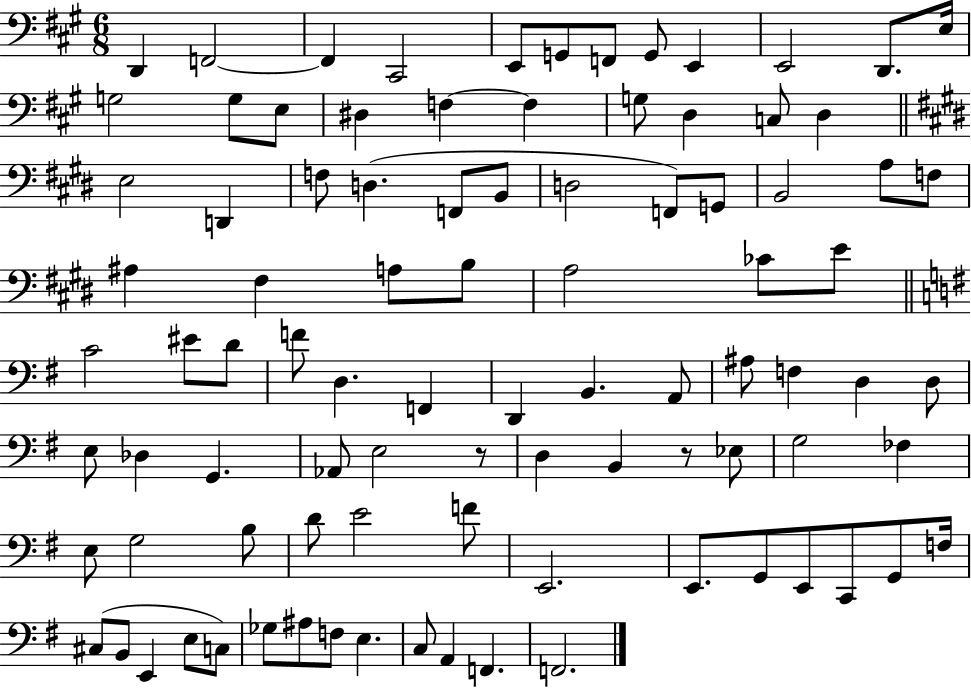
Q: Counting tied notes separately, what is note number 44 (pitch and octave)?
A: D4